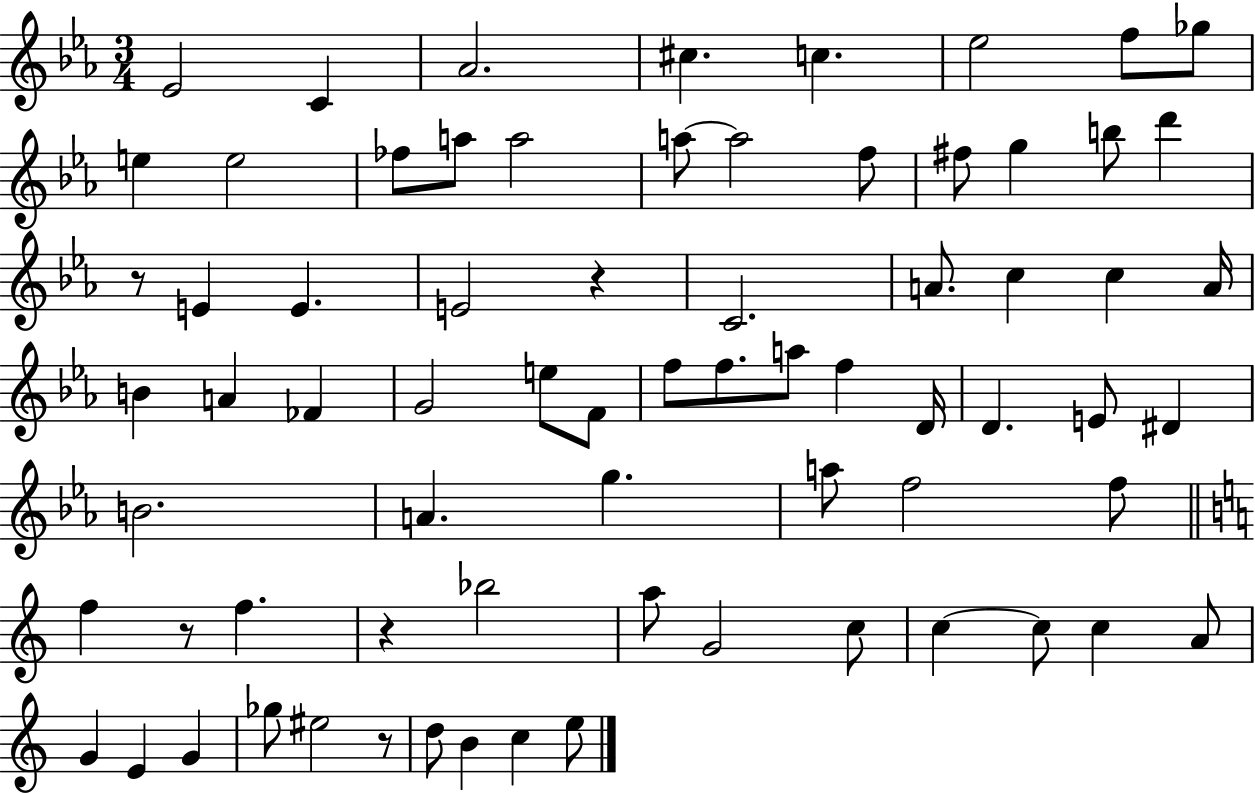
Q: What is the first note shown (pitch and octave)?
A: Eb4